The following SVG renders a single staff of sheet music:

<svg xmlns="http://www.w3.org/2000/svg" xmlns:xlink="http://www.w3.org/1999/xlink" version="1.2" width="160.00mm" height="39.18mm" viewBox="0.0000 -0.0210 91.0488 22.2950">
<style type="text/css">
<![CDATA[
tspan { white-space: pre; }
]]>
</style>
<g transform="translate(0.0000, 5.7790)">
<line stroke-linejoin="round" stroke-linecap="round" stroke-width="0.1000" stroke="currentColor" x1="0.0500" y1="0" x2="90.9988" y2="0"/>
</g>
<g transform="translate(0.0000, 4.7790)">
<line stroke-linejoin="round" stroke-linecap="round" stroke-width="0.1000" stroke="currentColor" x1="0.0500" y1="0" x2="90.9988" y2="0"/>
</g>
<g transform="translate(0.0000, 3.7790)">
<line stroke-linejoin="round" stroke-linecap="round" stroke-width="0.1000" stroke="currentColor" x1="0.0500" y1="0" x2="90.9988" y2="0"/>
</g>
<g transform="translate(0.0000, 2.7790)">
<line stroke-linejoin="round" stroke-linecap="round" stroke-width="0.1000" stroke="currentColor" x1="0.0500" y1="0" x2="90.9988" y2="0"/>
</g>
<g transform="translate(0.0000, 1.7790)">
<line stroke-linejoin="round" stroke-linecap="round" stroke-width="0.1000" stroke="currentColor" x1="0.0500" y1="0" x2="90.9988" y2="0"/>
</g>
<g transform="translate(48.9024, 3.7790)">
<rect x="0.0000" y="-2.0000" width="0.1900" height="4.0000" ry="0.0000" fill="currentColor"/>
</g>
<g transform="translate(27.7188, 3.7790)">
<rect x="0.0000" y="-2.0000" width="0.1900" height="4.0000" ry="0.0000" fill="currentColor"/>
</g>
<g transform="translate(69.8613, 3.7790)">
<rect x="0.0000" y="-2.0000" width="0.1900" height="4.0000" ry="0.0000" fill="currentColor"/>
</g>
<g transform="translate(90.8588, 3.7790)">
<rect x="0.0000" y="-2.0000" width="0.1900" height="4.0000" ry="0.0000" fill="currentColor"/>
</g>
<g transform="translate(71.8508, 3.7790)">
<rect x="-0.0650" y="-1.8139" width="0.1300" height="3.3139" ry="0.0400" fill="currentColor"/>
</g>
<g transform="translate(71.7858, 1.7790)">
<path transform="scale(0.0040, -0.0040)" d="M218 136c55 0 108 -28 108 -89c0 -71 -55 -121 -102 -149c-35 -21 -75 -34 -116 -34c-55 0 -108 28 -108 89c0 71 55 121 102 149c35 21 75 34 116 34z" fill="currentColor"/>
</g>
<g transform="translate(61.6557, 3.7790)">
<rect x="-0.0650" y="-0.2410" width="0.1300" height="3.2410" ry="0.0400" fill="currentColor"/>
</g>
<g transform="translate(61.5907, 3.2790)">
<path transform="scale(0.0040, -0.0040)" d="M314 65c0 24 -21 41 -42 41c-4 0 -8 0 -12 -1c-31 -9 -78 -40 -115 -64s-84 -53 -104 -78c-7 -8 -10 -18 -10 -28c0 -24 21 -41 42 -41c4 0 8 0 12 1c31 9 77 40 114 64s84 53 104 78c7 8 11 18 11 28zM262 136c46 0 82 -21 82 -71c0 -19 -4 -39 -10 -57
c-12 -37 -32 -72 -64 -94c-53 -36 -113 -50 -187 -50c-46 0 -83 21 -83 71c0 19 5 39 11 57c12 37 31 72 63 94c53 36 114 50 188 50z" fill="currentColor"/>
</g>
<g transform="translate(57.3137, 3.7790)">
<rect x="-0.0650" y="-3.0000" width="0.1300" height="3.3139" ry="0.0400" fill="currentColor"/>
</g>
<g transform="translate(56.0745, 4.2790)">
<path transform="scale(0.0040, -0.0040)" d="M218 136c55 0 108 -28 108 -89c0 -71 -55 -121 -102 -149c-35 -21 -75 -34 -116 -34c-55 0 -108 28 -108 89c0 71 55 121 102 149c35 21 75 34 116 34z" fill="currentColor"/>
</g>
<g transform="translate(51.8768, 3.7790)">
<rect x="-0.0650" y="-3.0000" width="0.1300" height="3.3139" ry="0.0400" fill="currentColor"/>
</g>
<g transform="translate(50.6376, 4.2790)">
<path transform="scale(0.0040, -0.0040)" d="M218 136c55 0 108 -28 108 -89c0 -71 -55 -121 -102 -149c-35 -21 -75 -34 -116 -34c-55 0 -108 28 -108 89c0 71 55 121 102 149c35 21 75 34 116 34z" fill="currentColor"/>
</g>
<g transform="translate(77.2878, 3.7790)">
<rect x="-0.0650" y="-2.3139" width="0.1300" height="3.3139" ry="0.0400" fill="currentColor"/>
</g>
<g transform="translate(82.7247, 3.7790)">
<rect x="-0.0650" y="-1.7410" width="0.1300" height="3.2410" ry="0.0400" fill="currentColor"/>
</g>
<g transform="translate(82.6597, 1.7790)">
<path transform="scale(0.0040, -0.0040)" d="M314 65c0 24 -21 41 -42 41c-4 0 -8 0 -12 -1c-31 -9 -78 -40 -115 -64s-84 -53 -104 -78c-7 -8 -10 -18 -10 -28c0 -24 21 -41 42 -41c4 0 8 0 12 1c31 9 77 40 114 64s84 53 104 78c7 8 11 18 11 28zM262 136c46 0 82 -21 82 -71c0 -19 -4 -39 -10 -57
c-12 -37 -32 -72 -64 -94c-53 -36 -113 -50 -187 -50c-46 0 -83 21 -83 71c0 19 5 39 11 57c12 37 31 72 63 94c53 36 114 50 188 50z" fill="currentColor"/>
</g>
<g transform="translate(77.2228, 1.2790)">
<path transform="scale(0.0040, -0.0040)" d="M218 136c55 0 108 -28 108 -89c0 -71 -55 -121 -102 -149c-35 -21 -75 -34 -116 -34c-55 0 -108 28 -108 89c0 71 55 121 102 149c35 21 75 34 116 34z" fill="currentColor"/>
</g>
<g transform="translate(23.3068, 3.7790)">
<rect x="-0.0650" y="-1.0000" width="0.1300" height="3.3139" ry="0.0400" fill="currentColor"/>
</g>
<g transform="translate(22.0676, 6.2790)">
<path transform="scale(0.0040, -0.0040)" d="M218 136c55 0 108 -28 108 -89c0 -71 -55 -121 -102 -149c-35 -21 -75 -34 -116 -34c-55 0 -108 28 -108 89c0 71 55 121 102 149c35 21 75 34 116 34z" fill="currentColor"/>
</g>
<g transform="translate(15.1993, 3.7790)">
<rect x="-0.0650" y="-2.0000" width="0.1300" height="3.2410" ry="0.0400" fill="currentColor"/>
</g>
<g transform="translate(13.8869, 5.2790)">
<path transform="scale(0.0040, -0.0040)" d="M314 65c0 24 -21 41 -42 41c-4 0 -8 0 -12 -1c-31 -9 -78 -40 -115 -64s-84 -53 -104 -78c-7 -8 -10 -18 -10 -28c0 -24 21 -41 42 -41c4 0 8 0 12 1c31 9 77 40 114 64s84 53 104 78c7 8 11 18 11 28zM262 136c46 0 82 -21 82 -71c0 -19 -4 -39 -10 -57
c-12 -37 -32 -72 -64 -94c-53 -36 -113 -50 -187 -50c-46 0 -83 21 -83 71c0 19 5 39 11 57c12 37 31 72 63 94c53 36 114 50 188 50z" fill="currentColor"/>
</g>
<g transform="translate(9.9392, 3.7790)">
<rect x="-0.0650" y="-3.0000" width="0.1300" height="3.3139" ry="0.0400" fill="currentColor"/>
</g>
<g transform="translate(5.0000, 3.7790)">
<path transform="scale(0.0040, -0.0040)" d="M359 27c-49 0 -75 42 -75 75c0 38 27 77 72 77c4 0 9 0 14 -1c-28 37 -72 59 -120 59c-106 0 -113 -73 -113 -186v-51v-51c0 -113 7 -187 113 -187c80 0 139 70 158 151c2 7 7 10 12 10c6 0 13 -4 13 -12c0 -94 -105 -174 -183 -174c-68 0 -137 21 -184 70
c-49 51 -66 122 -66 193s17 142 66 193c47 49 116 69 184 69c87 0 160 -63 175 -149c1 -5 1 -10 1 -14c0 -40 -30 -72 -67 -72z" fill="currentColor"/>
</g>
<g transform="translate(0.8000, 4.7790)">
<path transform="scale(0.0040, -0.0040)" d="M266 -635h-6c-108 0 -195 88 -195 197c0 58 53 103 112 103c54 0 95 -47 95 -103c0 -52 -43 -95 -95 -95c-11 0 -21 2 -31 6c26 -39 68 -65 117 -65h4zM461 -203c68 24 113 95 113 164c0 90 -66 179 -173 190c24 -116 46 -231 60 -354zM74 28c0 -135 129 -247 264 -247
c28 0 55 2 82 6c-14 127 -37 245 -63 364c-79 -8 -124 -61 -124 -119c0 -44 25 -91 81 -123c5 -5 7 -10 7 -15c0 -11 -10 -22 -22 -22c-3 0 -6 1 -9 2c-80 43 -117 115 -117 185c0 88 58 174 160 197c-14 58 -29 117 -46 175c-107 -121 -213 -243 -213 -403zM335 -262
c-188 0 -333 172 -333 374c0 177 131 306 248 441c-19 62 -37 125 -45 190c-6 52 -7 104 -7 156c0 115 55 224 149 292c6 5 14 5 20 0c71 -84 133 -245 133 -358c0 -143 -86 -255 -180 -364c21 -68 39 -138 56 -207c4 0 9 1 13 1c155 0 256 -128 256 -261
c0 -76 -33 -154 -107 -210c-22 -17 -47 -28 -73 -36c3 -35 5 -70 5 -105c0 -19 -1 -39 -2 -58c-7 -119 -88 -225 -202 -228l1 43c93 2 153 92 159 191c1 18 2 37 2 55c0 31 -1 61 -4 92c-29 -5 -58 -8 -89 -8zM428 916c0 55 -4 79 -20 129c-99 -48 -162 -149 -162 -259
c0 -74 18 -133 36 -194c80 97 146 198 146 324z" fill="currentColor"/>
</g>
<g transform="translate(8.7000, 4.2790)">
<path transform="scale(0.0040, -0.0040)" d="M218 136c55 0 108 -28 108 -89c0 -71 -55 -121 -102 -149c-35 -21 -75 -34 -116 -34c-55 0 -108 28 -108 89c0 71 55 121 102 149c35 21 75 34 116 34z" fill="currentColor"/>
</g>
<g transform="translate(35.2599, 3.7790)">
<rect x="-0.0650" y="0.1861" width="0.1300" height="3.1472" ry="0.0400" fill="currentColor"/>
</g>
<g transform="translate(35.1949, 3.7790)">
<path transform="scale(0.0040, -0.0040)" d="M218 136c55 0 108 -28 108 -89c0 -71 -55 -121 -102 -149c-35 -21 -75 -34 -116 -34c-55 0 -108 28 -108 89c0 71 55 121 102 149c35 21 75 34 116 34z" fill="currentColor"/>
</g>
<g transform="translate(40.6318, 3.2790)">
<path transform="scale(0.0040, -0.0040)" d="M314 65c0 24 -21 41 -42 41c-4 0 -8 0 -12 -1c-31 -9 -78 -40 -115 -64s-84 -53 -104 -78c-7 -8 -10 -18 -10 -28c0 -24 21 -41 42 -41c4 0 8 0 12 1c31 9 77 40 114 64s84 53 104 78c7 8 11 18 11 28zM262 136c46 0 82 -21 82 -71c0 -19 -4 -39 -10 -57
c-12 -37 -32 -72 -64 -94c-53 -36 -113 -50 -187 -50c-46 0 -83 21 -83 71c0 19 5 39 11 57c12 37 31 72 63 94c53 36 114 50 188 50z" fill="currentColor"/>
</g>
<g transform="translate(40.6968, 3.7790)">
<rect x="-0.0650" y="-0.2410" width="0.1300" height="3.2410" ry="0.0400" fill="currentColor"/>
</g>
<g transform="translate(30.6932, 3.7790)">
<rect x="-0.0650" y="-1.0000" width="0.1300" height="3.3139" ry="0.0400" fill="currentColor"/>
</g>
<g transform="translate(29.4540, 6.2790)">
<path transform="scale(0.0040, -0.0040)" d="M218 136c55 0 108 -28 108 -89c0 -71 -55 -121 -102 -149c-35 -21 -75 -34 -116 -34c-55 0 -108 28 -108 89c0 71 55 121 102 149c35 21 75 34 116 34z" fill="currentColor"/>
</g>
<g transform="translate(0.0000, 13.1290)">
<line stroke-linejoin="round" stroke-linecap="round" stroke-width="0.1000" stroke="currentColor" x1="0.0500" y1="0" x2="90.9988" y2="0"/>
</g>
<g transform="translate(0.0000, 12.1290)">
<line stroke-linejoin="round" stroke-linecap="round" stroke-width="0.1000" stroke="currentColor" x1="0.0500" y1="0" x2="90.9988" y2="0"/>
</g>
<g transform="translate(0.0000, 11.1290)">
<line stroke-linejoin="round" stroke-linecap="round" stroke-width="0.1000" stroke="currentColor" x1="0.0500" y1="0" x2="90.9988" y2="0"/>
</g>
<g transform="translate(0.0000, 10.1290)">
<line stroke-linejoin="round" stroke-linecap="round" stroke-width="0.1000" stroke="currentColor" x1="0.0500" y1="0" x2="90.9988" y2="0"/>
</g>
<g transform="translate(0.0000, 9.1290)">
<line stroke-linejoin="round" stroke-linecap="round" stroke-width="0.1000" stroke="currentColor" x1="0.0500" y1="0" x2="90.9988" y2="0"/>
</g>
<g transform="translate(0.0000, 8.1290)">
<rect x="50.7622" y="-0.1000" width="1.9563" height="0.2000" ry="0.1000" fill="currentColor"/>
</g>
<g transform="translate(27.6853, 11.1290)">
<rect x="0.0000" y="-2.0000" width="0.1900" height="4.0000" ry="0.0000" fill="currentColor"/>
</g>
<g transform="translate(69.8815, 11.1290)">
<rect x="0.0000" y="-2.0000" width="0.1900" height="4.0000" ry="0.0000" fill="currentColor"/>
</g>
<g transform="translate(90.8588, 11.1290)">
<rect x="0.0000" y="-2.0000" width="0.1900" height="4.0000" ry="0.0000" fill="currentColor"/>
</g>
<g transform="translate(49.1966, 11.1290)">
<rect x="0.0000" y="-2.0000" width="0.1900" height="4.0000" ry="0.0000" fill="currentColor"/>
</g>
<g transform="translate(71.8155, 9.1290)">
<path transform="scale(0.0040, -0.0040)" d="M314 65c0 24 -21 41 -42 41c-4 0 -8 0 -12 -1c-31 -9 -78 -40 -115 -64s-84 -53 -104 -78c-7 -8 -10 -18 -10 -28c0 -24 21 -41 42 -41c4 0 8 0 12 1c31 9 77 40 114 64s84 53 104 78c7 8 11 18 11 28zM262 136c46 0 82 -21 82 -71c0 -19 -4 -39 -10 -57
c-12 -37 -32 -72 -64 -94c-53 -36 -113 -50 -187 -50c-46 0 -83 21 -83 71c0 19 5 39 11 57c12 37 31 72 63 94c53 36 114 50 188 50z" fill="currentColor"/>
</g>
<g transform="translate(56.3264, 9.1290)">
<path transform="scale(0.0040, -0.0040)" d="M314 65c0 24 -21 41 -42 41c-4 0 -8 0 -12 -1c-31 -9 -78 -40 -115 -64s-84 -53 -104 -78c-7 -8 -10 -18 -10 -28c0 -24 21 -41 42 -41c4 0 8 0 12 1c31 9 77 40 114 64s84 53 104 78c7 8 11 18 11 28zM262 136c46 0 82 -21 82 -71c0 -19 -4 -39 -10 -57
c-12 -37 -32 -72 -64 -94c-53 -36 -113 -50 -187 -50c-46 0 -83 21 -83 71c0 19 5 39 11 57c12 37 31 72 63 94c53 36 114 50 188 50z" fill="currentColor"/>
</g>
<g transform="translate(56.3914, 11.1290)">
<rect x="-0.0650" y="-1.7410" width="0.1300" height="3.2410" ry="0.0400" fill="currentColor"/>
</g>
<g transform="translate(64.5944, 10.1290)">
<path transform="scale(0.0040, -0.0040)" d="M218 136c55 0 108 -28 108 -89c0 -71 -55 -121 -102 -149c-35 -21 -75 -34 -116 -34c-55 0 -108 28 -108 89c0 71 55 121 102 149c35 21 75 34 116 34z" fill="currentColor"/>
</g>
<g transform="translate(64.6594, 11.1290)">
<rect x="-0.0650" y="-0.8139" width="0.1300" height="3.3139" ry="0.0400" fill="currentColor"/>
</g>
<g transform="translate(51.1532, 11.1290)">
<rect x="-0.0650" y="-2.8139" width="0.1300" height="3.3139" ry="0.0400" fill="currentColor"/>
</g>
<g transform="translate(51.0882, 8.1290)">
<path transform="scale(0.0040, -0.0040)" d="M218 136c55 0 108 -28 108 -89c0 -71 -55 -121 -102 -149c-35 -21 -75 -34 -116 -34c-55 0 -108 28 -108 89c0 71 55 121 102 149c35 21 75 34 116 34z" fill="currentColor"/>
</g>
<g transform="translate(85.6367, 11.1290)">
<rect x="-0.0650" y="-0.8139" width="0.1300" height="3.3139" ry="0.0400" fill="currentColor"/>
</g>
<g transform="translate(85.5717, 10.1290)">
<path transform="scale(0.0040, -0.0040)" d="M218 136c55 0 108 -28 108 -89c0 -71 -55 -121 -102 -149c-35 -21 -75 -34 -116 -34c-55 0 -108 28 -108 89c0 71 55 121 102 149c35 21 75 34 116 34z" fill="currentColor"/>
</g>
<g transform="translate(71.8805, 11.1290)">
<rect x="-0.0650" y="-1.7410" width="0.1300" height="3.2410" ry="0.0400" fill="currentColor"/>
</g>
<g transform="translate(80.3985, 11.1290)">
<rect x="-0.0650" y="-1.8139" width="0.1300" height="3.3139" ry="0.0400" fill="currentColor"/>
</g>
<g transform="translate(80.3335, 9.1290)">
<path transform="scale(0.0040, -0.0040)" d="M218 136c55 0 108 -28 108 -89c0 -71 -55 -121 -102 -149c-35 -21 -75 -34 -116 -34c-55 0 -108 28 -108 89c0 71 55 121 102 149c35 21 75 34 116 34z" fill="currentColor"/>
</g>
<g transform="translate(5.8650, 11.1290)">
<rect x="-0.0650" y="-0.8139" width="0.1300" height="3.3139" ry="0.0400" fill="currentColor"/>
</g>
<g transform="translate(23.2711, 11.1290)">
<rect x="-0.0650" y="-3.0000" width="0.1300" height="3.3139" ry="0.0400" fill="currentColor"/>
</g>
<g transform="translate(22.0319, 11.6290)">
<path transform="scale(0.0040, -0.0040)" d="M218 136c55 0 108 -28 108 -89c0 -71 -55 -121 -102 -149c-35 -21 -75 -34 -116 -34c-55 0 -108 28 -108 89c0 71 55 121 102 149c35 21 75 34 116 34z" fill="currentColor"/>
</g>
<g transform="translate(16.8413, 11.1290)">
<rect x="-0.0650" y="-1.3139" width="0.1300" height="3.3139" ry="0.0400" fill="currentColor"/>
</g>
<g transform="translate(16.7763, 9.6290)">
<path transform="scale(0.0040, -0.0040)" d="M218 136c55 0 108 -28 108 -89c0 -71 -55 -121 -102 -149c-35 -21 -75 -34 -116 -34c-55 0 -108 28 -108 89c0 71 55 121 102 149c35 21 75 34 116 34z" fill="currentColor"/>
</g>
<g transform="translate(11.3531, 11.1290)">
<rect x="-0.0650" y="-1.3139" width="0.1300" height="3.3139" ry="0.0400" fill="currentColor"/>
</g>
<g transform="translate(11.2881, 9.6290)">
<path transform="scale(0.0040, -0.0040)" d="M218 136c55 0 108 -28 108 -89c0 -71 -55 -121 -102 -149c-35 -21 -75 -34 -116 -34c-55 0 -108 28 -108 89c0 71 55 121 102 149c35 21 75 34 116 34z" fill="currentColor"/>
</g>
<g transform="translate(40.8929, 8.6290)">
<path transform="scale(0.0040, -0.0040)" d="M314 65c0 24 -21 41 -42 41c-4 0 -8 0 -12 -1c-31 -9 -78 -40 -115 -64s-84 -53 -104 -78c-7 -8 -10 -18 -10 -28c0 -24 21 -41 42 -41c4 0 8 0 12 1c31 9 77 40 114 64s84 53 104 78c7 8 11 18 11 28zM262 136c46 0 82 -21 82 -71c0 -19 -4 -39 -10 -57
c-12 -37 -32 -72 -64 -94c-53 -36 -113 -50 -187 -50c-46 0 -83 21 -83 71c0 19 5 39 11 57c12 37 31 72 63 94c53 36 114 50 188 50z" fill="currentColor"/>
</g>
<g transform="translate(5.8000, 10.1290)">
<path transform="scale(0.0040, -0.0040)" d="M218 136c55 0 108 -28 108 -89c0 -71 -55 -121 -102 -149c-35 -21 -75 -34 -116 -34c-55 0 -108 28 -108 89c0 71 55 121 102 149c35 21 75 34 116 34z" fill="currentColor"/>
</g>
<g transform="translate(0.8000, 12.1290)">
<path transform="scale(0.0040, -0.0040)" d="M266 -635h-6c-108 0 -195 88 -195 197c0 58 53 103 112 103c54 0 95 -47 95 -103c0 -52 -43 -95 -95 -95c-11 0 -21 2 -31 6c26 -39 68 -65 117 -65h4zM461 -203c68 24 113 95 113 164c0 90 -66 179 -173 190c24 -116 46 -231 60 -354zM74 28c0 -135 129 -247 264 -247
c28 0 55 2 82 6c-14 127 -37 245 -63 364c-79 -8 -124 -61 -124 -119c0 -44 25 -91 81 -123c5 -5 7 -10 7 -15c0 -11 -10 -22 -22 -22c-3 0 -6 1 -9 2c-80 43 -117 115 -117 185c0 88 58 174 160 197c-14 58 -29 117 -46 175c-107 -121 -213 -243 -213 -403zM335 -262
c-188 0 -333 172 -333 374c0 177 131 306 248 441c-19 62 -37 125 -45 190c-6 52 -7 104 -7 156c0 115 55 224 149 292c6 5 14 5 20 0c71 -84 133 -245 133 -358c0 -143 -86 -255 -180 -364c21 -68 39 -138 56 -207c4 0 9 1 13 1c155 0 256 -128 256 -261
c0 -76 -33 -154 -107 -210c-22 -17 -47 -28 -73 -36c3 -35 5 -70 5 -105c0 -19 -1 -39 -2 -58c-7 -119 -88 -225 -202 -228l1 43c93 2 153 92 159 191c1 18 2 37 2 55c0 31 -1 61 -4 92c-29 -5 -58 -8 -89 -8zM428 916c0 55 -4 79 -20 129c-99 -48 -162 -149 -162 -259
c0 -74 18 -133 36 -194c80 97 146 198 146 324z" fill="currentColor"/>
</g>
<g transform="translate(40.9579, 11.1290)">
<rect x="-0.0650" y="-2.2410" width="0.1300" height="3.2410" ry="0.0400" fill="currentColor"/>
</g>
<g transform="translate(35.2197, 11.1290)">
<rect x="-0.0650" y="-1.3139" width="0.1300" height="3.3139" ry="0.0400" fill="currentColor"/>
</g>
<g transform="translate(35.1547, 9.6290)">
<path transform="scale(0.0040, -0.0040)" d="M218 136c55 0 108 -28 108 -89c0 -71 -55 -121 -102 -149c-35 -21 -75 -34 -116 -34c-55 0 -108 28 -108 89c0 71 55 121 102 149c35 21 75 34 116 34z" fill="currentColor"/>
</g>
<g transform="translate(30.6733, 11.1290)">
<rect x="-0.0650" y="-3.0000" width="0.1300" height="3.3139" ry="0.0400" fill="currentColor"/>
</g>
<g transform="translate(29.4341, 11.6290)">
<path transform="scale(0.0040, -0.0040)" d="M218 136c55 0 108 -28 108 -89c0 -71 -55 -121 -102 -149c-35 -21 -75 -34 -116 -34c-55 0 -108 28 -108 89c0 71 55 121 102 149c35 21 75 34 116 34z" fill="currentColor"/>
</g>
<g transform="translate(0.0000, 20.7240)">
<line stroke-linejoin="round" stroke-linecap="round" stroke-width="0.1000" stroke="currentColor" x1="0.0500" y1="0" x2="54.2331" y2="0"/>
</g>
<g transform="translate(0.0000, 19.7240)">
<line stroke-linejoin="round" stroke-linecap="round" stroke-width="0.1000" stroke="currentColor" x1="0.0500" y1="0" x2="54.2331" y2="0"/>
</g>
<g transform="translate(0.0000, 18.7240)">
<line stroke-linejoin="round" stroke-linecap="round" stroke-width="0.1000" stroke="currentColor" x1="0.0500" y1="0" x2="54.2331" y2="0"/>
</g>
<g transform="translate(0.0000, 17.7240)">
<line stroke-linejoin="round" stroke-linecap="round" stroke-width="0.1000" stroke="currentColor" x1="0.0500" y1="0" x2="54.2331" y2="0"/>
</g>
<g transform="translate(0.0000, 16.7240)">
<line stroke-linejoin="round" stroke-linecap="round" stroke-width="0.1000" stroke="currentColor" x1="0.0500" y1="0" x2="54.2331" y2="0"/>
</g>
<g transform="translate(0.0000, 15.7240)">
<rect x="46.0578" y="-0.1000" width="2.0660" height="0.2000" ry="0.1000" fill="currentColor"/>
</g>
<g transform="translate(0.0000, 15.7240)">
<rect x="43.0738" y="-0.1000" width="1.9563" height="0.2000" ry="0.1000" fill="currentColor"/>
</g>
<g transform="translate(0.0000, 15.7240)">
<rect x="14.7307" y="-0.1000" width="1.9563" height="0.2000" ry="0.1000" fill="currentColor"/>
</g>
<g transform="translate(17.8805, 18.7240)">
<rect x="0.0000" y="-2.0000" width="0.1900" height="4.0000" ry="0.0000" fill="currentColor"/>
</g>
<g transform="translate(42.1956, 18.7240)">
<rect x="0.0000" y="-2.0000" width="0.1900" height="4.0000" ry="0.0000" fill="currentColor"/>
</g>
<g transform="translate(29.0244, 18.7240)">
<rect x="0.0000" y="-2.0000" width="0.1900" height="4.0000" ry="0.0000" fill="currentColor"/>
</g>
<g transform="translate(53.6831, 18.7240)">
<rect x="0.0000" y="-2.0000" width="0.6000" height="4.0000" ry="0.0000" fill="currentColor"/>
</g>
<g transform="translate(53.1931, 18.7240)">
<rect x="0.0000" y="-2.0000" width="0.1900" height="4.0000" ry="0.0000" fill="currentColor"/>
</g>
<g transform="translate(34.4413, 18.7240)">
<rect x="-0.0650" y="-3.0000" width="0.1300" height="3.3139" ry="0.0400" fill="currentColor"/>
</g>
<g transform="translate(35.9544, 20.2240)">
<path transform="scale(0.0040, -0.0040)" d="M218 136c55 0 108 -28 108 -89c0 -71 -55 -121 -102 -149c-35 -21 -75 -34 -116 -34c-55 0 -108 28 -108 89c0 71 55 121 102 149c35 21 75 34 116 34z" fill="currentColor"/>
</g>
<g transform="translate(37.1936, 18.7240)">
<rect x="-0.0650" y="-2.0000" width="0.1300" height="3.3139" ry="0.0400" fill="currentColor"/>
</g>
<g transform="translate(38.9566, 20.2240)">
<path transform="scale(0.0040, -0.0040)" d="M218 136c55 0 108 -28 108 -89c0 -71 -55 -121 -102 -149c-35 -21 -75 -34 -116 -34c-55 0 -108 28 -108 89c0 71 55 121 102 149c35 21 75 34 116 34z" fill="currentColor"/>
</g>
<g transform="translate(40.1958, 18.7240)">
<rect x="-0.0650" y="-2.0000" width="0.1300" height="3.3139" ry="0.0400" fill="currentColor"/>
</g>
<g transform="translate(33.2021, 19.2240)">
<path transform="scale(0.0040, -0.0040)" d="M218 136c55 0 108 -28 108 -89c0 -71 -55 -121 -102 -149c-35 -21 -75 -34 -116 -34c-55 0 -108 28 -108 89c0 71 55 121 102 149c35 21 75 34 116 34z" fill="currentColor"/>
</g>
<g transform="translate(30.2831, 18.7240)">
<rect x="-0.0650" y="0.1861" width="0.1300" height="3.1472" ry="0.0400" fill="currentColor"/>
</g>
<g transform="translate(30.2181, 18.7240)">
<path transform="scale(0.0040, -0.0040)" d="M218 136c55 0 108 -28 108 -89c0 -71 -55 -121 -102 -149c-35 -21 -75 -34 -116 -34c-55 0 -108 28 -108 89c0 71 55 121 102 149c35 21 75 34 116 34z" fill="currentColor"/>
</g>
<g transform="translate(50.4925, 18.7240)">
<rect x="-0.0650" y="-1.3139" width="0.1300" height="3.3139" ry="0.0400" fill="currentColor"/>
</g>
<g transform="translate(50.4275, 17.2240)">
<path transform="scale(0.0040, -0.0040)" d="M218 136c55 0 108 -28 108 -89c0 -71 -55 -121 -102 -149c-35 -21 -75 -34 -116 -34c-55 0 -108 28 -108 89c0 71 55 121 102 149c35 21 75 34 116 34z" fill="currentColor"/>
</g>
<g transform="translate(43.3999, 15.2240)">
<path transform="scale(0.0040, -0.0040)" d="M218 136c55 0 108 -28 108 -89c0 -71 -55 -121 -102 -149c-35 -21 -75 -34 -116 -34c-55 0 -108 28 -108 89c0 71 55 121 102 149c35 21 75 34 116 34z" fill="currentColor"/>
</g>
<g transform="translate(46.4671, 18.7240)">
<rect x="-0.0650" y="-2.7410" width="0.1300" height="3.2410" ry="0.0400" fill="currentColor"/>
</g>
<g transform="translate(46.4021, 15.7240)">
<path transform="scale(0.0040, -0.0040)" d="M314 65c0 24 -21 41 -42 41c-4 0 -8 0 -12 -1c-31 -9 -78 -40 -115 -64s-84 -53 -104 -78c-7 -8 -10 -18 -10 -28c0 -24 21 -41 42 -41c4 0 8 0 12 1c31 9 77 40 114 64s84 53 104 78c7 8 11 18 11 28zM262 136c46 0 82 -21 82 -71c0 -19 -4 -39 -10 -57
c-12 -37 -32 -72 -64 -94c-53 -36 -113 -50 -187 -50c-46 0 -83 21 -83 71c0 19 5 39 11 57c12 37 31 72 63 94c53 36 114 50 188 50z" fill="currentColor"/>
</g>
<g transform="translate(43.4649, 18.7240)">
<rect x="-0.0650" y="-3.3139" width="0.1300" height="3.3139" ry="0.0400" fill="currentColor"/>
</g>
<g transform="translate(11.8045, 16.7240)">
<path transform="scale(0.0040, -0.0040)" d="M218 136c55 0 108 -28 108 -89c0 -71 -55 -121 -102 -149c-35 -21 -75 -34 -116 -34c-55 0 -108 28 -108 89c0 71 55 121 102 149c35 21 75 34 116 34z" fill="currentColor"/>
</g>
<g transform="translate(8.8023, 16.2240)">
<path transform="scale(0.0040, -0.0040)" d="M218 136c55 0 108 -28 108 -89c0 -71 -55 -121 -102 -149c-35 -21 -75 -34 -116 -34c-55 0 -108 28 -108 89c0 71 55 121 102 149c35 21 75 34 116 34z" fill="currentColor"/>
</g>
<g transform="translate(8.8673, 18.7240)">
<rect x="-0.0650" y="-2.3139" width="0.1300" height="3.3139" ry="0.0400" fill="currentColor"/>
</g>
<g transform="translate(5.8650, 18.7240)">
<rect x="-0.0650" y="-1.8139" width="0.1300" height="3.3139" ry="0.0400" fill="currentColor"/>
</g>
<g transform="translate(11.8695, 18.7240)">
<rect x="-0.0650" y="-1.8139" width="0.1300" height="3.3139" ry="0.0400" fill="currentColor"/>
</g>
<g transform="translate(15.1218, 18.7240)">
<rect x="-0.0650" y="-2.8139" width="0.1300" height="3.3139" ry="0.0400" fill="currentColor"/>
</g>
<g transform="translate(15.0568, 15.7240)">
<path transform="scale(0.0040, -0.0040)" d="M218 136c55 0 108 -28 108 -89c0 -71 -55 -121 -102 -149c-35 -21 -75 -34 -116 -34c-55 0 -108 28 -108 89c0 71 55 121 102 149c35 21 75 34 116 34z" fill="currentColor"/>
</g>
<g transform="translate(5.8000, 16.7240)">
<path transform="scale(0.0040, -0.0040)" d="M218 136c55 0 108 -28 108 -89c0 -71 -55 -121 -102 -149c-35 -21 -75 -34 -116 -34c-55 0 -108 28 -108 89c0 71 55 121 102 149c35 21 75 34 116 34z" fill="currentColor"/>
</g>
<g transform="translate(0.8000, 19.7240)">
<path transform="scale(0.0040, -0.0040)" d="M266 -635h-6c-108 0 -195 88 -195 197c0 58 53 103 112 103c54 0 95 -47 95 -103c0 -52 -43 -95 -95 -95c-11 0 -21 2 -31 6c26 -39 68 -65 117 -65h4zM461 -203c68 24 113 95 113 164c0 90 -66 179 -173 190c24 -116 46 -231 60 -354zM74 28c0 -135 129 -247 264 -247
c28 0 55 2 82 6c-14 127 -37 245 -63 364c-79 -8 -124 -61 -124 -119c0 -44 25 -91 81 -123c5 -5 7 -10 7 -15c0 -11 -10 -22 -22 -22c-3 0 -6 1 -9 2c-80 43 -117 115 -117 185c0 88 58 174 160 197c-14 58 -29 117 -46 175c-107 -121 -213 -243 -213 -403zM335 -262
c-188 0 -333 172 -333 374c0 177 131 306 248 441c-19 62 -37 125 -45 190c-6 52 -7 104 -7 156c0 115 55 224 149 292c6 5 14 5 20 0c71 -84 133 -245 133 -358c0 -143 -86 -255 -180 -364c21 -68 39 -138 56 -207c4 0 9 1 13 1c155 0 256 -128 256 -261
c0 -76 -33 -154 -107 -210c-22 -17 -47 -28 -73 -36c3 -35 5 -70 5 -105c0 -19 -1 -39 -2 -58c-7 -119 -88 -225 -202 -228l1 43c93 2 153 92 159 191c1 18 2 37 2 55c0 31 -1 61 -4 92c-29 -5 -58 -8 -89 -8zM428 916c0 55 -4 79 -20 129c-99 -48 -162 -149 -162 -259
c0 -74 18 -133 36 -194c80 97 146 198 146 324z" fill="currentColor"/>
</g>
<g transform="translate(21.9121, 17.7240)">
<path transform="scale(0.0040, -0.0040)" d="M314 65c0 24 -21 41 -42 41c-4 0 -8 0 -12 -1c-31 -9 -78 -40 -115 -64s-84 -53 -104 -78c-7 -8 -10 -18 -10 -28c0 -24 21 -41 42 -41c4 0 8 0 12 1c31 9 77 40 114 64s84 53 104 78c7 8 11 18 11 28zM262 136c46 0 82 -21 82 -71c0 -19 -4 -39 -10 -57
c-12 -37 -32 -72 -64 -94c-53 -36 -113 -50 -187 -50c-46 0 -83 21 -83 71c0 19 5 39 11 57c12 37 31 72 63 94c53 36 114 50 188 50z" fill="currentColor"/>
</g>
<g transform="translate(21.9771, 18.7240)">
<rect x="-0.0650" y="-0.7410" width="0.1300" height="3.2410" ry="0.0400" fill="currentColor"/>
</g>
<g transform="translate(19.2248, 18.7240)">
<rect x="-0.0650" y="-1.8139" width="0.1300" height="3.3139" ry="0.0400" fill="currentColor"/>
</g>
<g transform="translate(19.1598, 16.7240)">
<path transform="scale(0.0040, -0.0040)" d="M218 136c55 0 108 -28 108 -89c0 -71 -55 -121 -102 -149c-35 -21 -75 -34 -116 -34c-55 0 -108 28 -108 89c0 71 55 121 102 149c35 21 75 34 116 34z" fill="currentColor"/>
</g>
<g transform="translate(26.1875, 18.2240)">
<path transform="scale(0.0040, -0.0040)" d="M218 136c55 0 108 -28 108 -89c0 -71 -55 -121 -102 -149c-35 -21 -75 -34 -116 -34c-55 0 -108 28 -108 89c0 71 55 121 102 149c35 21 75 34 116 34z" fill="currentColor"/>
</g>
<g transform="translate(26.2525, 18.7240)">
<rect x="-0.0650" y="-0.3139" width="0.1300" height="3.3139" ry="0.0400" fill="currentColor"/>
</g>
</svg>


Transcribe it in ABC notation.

X:1
T:
M:C
L:1/8
K:C
A2 F4 D2 | D2 B2 c4 | A2 A2 c4 | f2 g2 f4 |
d2 e2 e2 A2 | A2 e2 g4 | a2 f4 d2 | f4 f2 d2 |
f2 g2 f2 a2 | f2 d4 c2 | B2 A2 F2 F2 | b2 a4 e2 |]